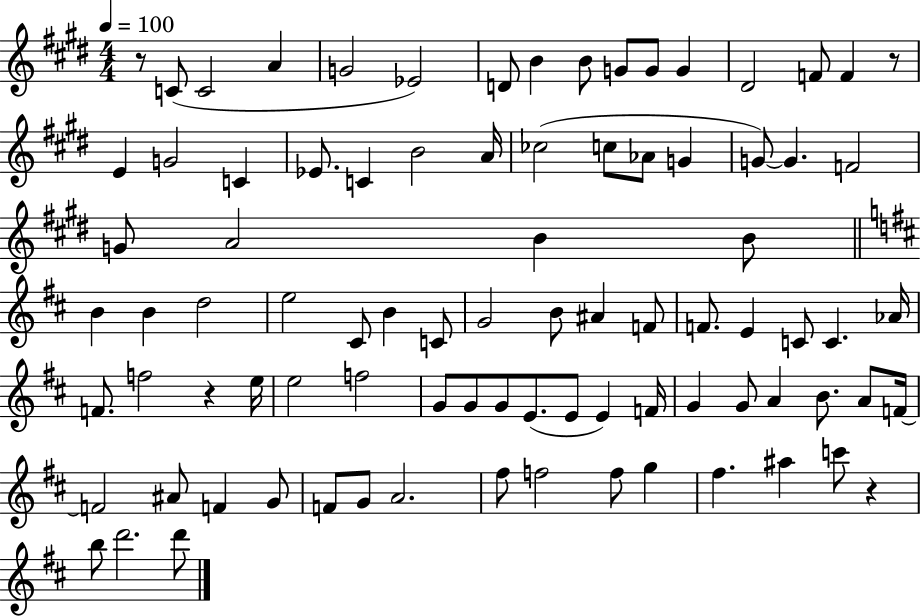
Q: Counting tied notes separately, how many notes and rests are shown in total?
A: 87